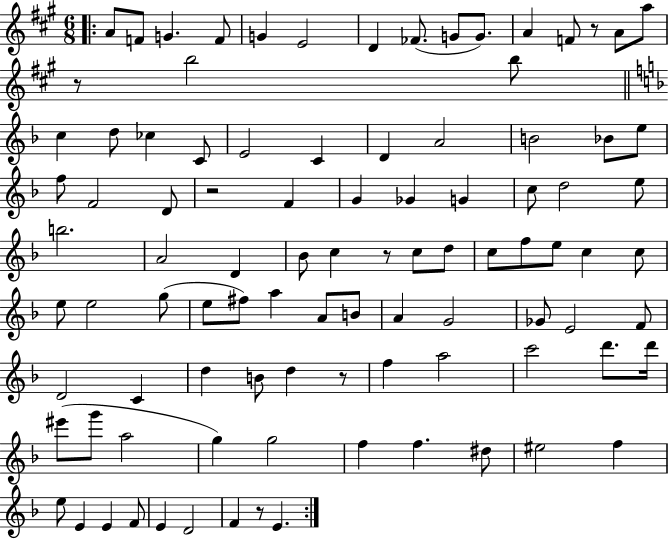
A4/e F4/e G4/q. F4/e G4/q E4/h D4/q Fb4/e. G4/e G4/e. A4/q F4/e R/e A4/e A5/e R/e B5/h B5/e C5/q D5/e Cb5/q C4/e E4/h C4/q D4/q A4/h B4/h Bb4/e E5/e F5/e F4/h D4/e R/h F4/q G4/q Gb4/q G4/q C5/e D5/h E5/e B5/h. A4/h D4/q Bb4/e C5/q R/e C5/e D5/e C5/e F5/e E5/e C5/q C5/e E5/e E5/h G5/e E5/e F#5/e A5/q A4/e B4/e A4/q G4/h Gb4/e E4/h F4/e D4/h C4/q D5/q B4/e D5/q R/e F5/q A5/h C6/h D6/e. D6/s E#6/e G6/e A5/h G5/q G5/h F5/q F5/q. D#5/e E#5/h F5/q E5/e E4/q E4/q F4/e E4/q D4/h F4/q R/e E4/q.